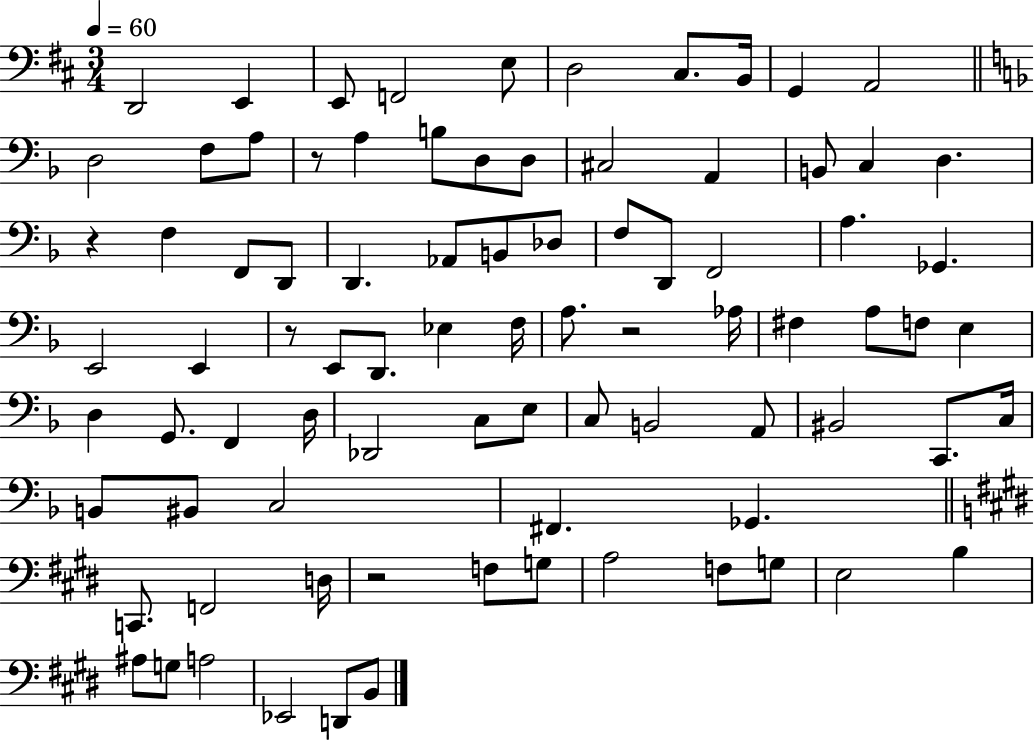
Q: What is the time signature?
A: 3/4